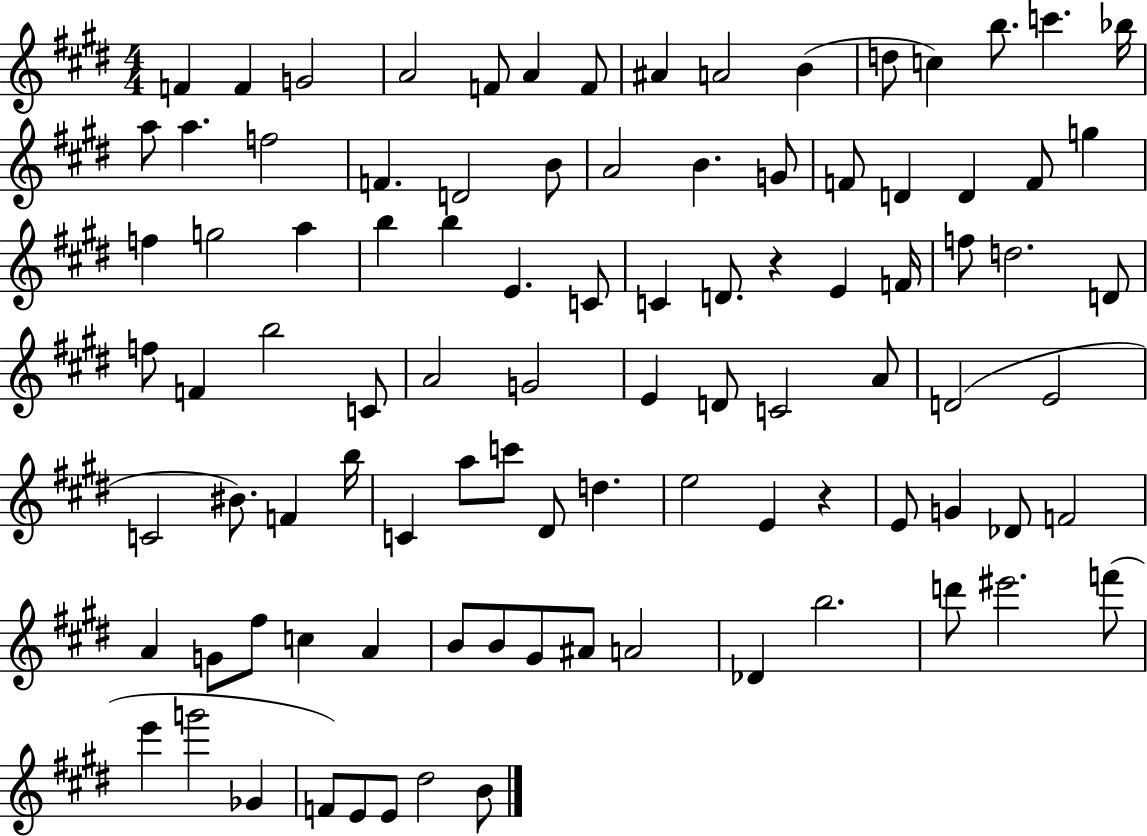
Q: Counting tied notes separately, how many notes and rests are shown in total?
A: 95